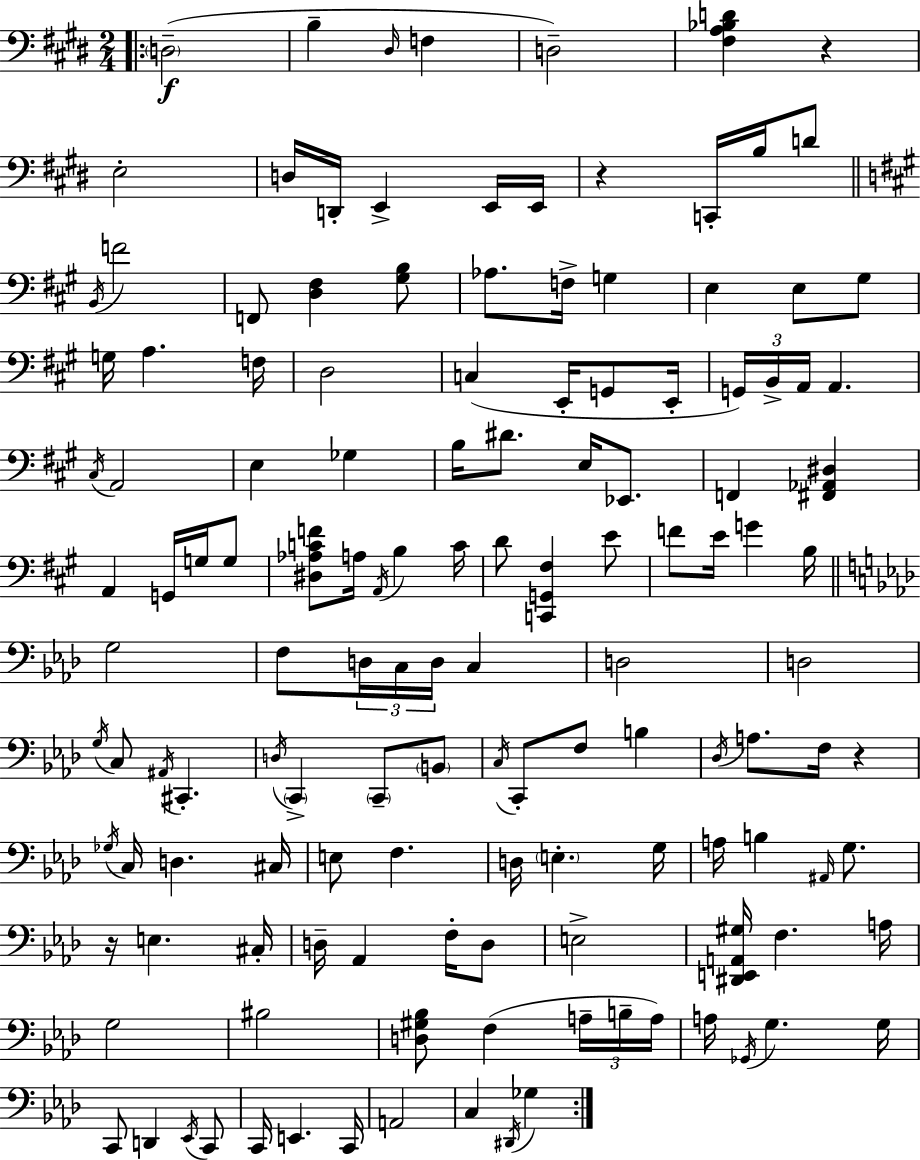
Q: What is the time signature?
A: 2/4